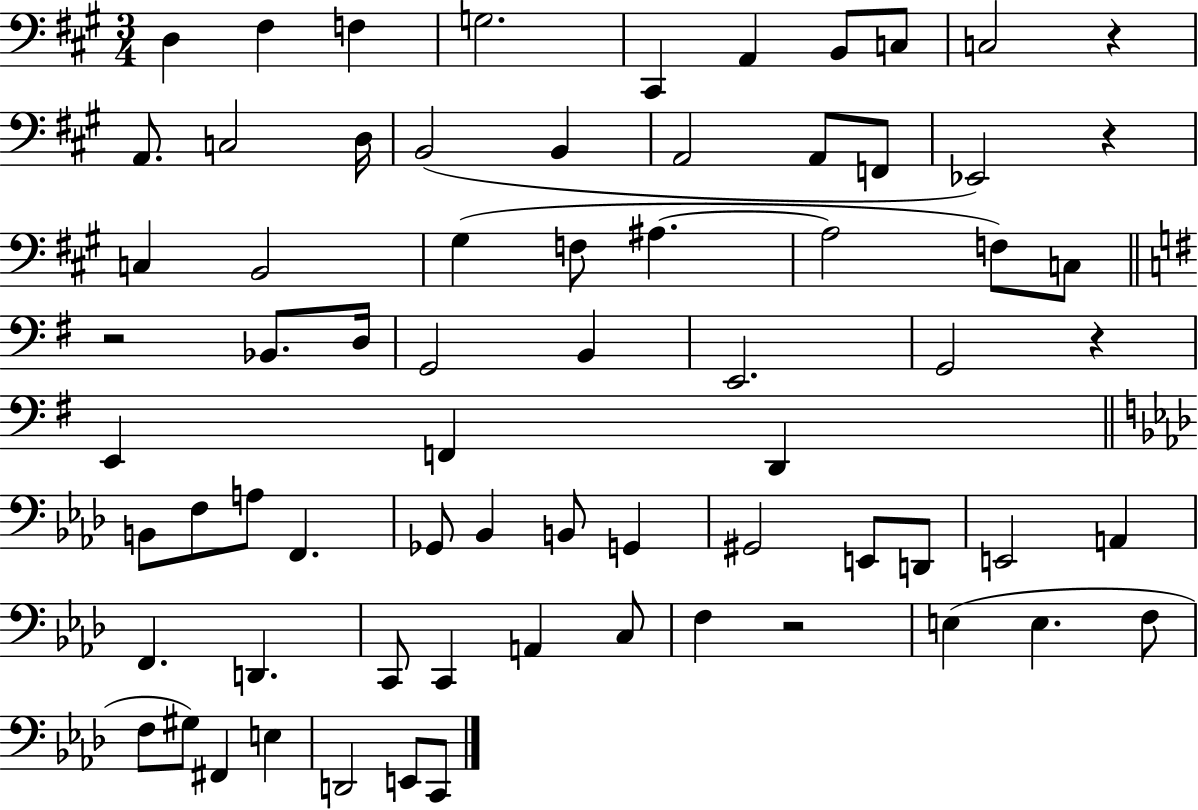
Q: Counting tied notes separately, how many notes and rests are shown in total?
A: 70